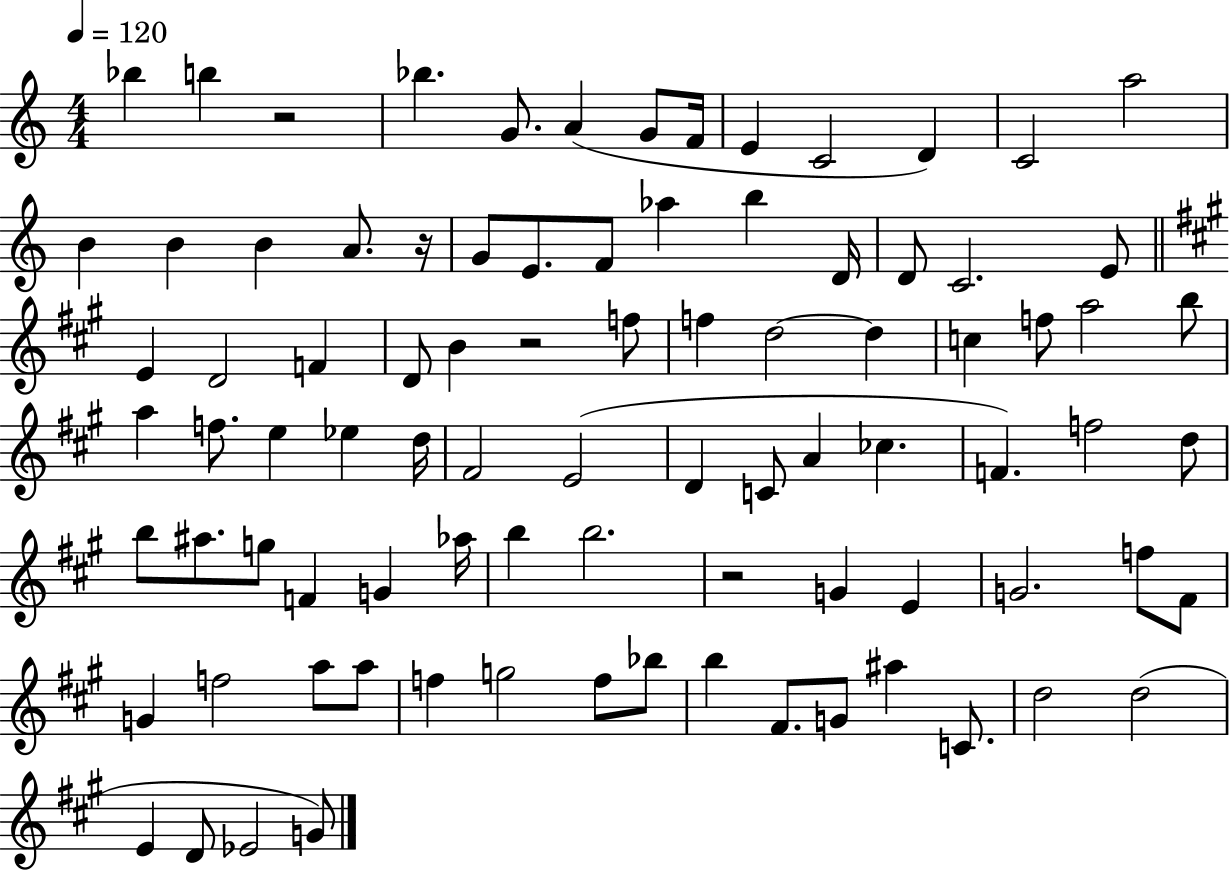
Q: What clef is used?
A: treble